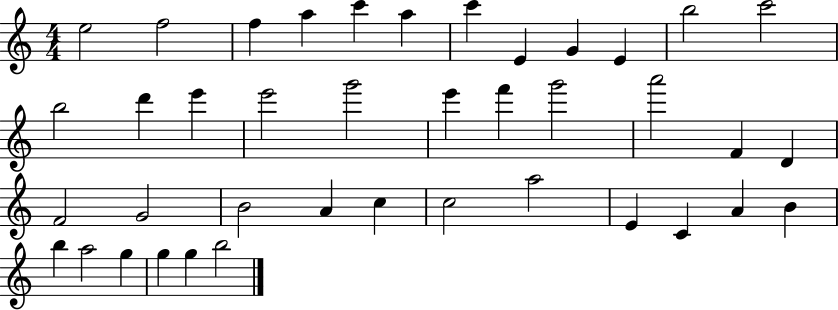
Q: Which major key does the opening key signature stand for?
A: C major